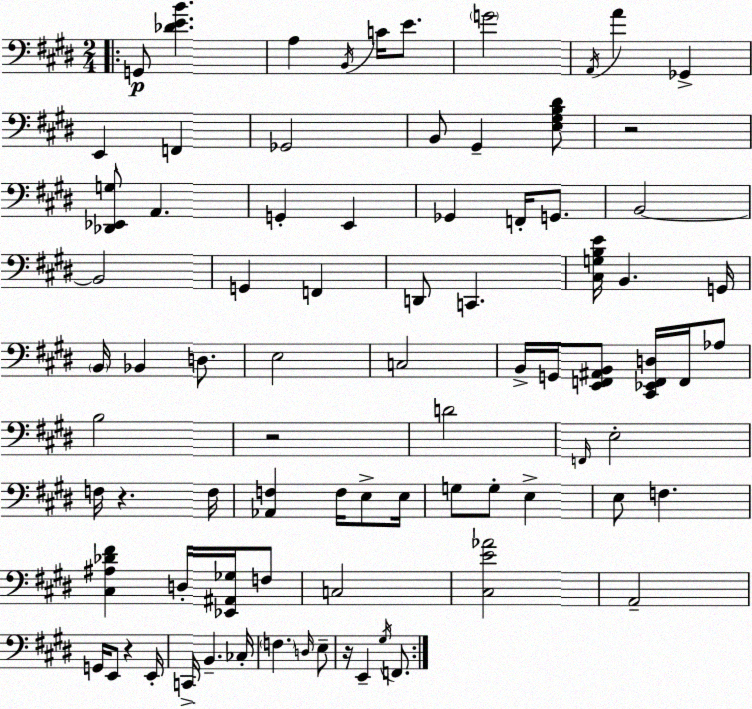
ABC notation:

X:1
T:
M:2/4
L:1/8
K:E clef=bass
|: !p!=G,, [_DEB]3 | A,2 {/B,,/2} =C/2 E3/2 | =G4 | {/A,,/2} A2 !accent!_G,,2 |
E,,2 =F,,2 | _G,,4 | B,, !tenuto!G,,2 [E,G,B,D] | z4 |
[_D,,_E,,=G,] A,,3 | .=G,,2 E,,2 | _G,,2 .=F,,/2 =G,,3/2 | B,,4- |
B,,4 | =G,,2 =F,,2 | =D,, =C,,3 | [C,=G,B,E]/2 B,,3 =G,,/2 |
B,,/2 _B,,2 =D,3/2 | E,4 | =C,4 | !accent!B,,/2 =G,,/2 [E,,=F,,^A,,B,,] [C,,_E,,=F,,=D,]/2 =F,,/2 _A, |
B,4 | z4 | =D4 | {=F,,/2} .E,4 |
=F,/2 z3 =F,/2 | [_A,,=F,]2 =F,/2 !accent!E, E,/2 | =G, .=G, !accent!E,2 | E, =F,3 |
[C,^A,_DF]2 .=D,/2 [_E,,^A,,_G,]/2 =F, | =C,4 | [C,E_A]4 | !tenuto!A,,4 |
=G,,/2 E,, z2 .E,,/2 | !accent!=C,,/2 !tenuto!B,,3 ._C,/2 | =F,3 {=D,/2} !tenuto!E, | z/2 !tenuto!E,,2 {/G,/2} =F,,3/2 :|